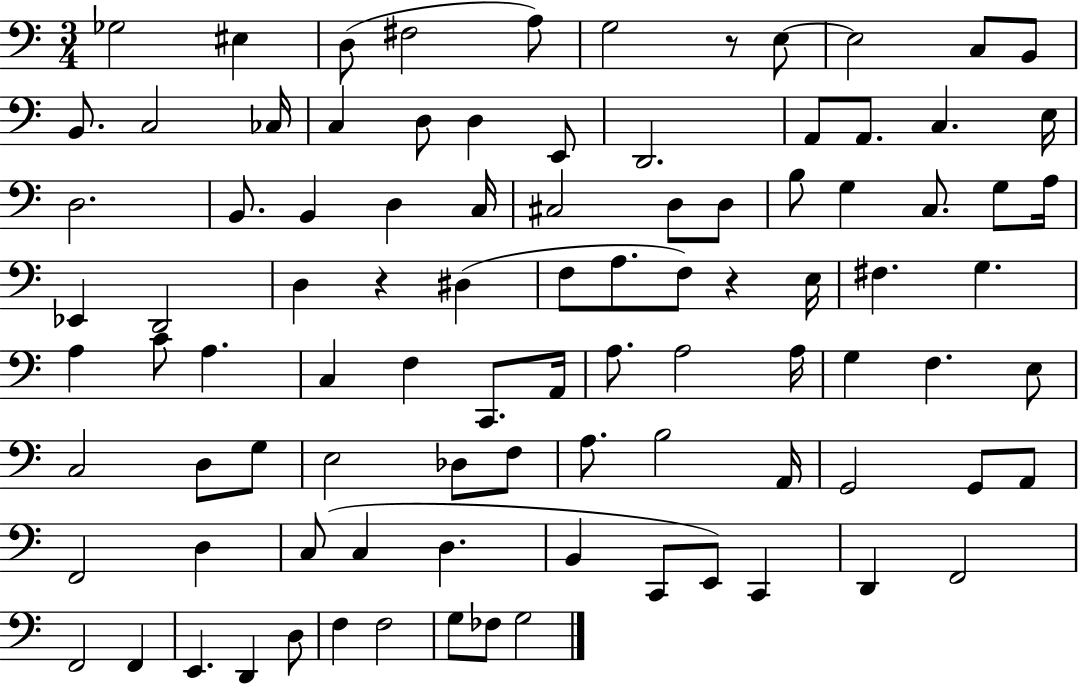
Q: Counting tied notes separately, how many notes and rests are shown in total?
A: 94